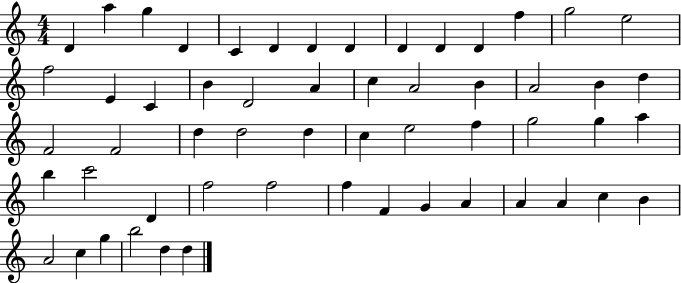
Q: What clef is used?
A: treble